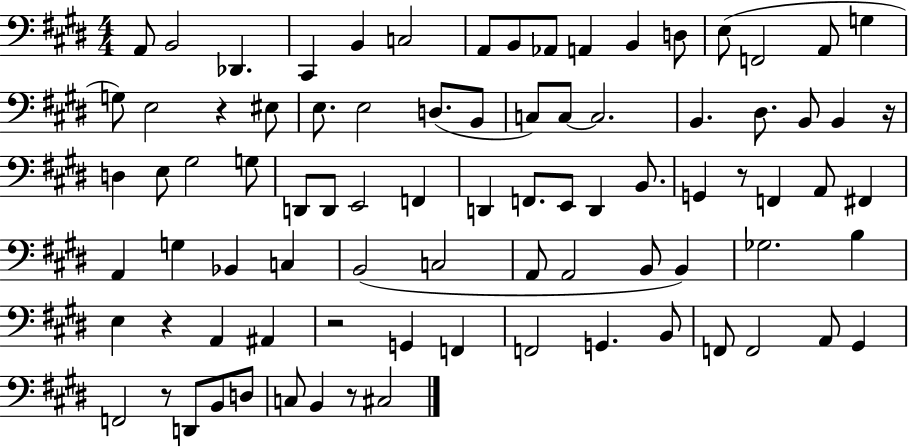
X:1
T:
M:4/4
L:1/8
K:E clef=bass
A,, B,,4 _D,,3 | C,,2 B,,2 =C,4 | A,, B,, _A,, =A,,2 B,,2 =D, | (E, =F,,4 A,, =G,2 |
=G,) E,4 z2 ^E, | E,3/2 E,4 (=D,3/2 B,, | =C,) =C,- =C,6 | B,,3 D,3/2 B,, B,,2 z/2 |
=D,2 E, G,4 =G, | =D,, =D,, E,,4 =F,,2 | =D,,2 =F,,3/2 E,, =D,,2 B,,3/2 | =G,,2 z =F,,2 A,, ^F,,2 |
A,,2 =G,2 _B,,2 =C,2 | (B,,4 =C,4 | A,, A,,4 B,, B,,2) | _G,6 B,2 |
E,2 z2 A,,2 ^A,,2 | z4 =G,,2 =F,,2 | =F,,4 =G,,3 B,, | =F,, =F,,4 A,, G,,2 |
=F,,4 z =D,, B,, =D, | =C, B,,2 z ^C,4 |]